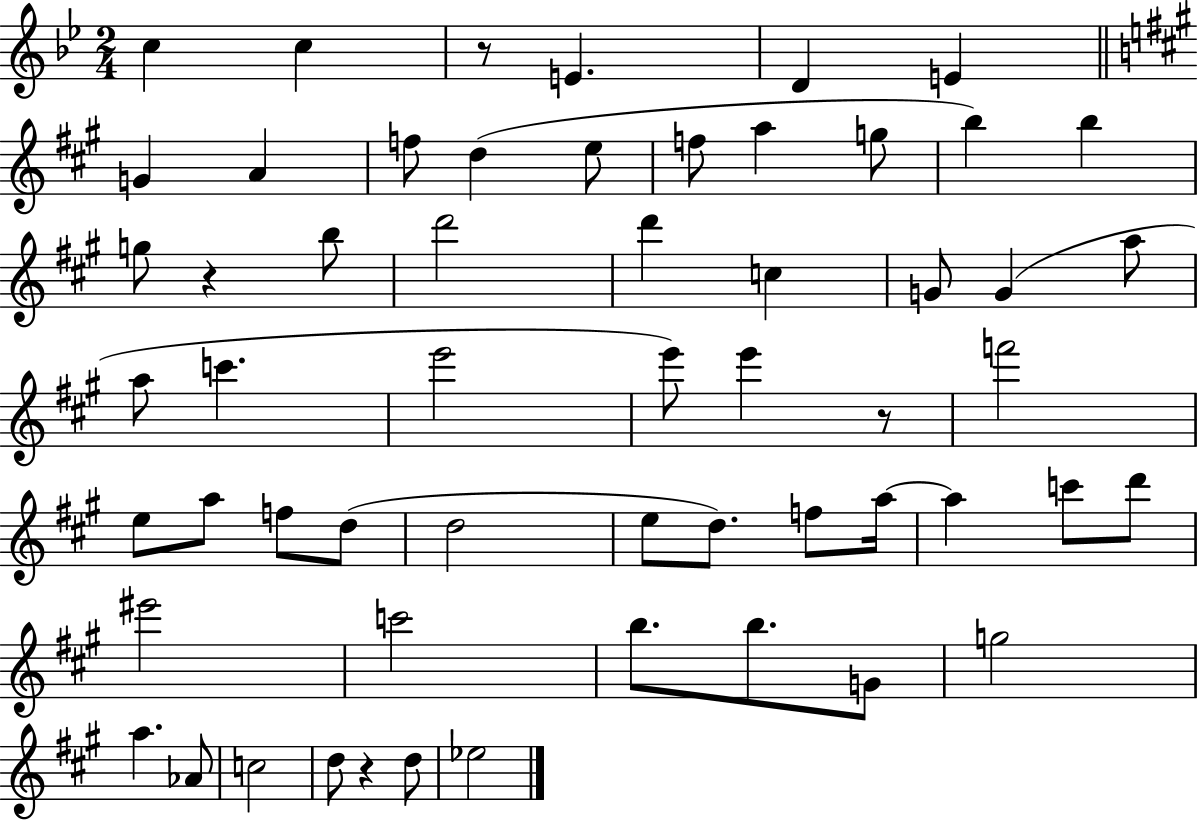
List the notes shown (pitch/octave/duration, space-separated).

C5/q C5/q R/e E4/q. D4/q E4/q G4/q A4/q F5/e D5/q E5/e F5/e A5/q G5/e B5/q B5/q G5/e R/q B5/e D6/h D6/q C5/q G4/e G4/q A5/e A5/e C6/q. E6/h E6/e E6/q R/e F6/h E5/e A5/e F5/e D5/e D5/h E5/e D5/e. F5/e A5/s A5/q C6/e D6/e E#6/h C6/h B5/e. B5/e. G4/e G5/h A5/q. Ab4/e C5/h D5/e R/q D5/e Eb5/h